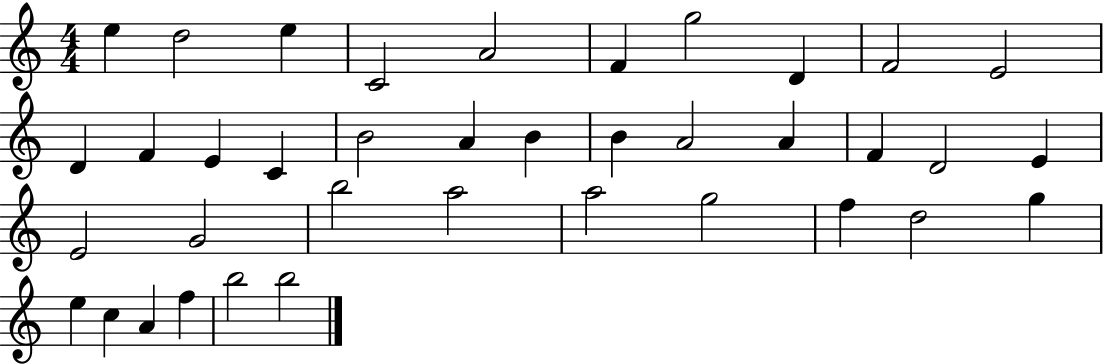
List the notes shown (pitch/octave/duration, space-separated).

E5/q D5/h E5/q C4/h A4/h F4/q G5/h D4/q F4/h E4/h D4/q F4/q E4/q C4/q B4/h A4/q B4/q B4/q A4/h A4/q F4/q D4/h E4/q E4/h G4/h B5/h A5/h A5/h G5/h F5/q D5/h G5/q E5/q C5/q A4/q F5/q B5/h B5/h